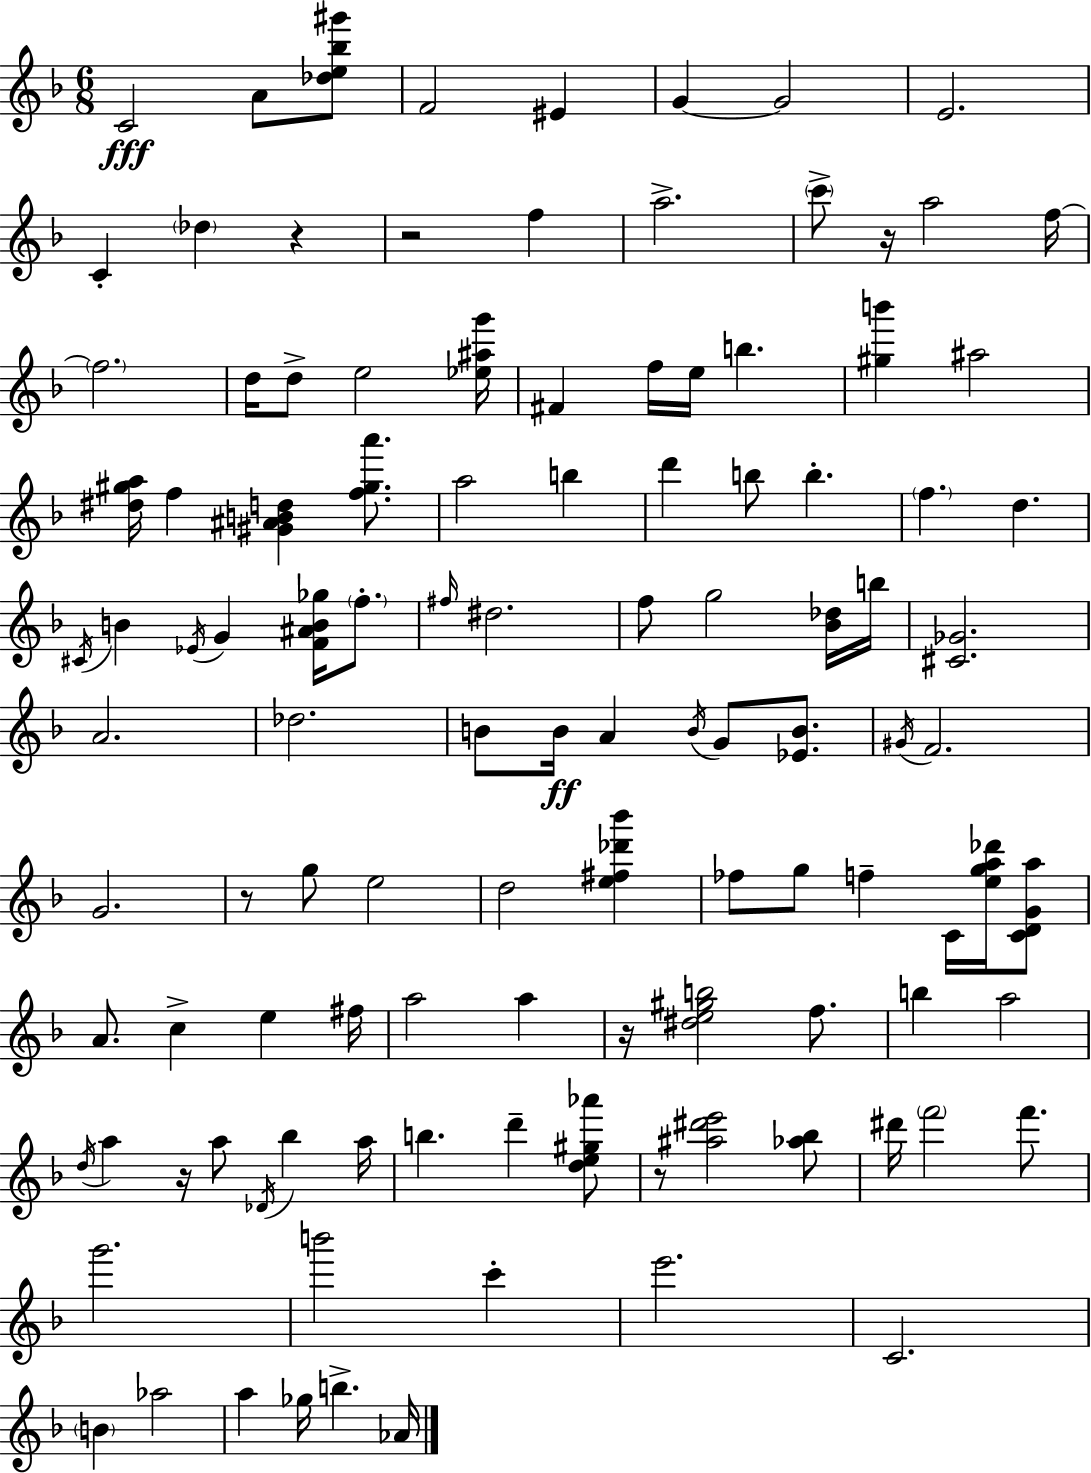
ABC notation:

X:1
T:
M:6/8
L:1/8
K:Dm
!fff!C4 A [_deb^g'] | F4 ^E2 | G2- G4 | E6 |
.C2 _d2 z2 | z4 f2 | !accent!a6 | !accent!c' z/2 a4 f/2- |
f6 | d/2 !accent!d e4 [_e^ag']/2 | ^F2 =f/2 e/2 =b3 | [^g=b']2 ^a4 |
[^d^ga]/2 f2 [^G^A=B=d]2 [f^g=a']3/2 | a4 =b2 | d'2 =b .=b3 | f3 d3 |
{/^C/2} =B2 {/_E/2} G2 [F^A=B_g]/2 .f3/2 | {^f/2} ^d6 | f g4 [B_d]/2 =b/2 | [^C_G]6 |
A6 | _d6 | =B !ff!=B/2 A2 {/=B/2} G [_E=B]3/2 | {/^G/2} F6 |
G6 | z g e4 | d4 [e^f_d'b']2 | _f g !tenuto!=f2 C/2 [ega_d']/2 [C=DGa] |
A3/2 !accent!c2 e2 ^f/2 | a4 a2 | z/2 [^de^g=b]4 f3/2 | =b2 a4 |
{/d/2} a2 z/2 a {/_D/2} b2 a/2 | =b3 !tenuto!d'2 [de^g_a'] | z [^a^d'e']4 [_ab] | ^d'/2 f'4 f'3/2 |
g'6 | =b'4 .c'2 | e'6 | C6 |
=B2 _a4 | a2 _g/2 !accent!=b3 _A/2 |]